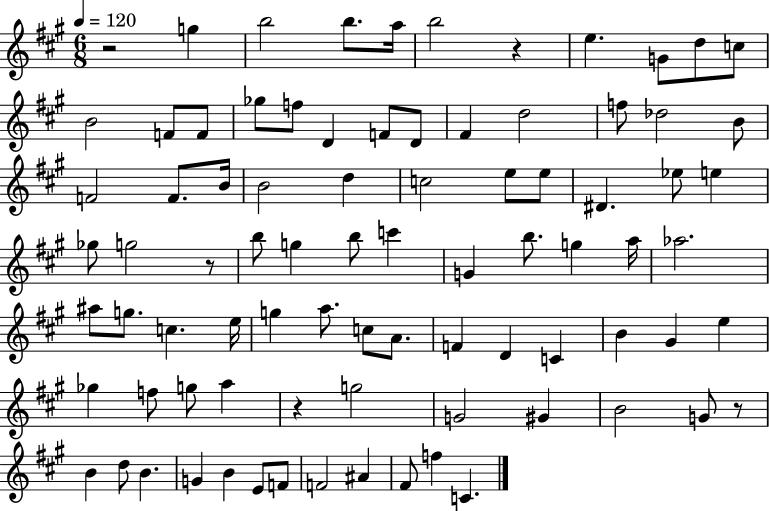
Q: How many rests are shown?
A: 5